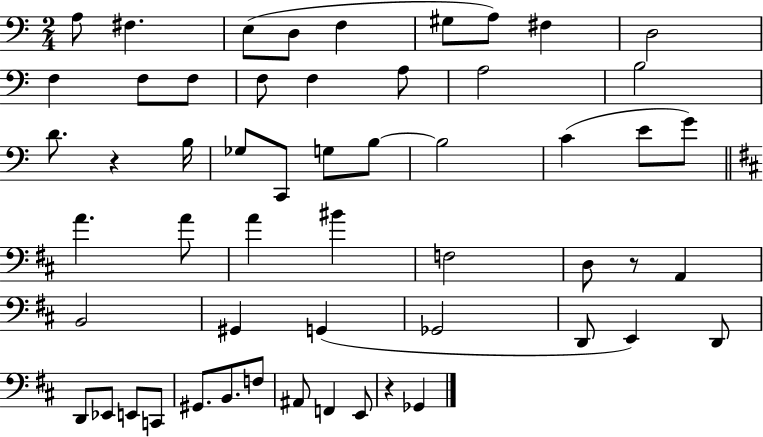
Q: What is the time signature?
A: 2/4